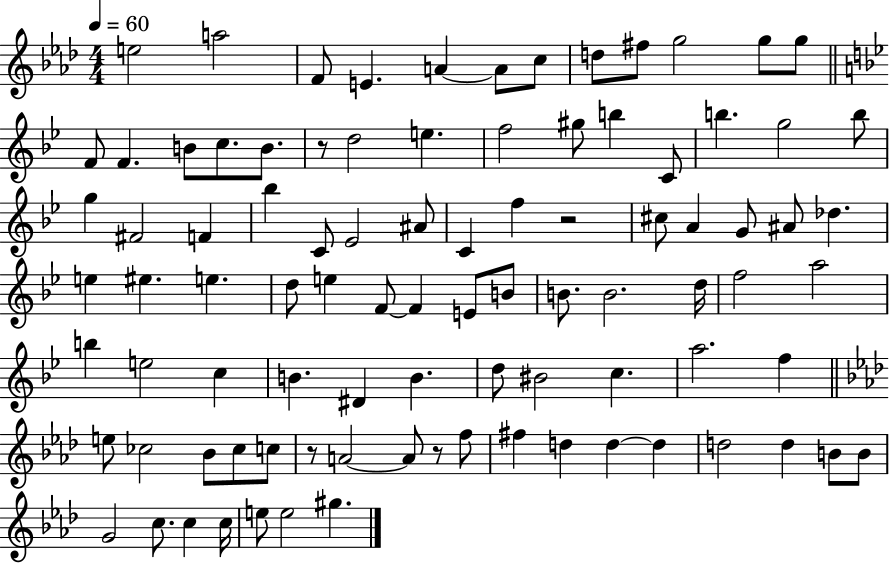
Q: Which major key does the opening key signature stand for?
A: Ab major